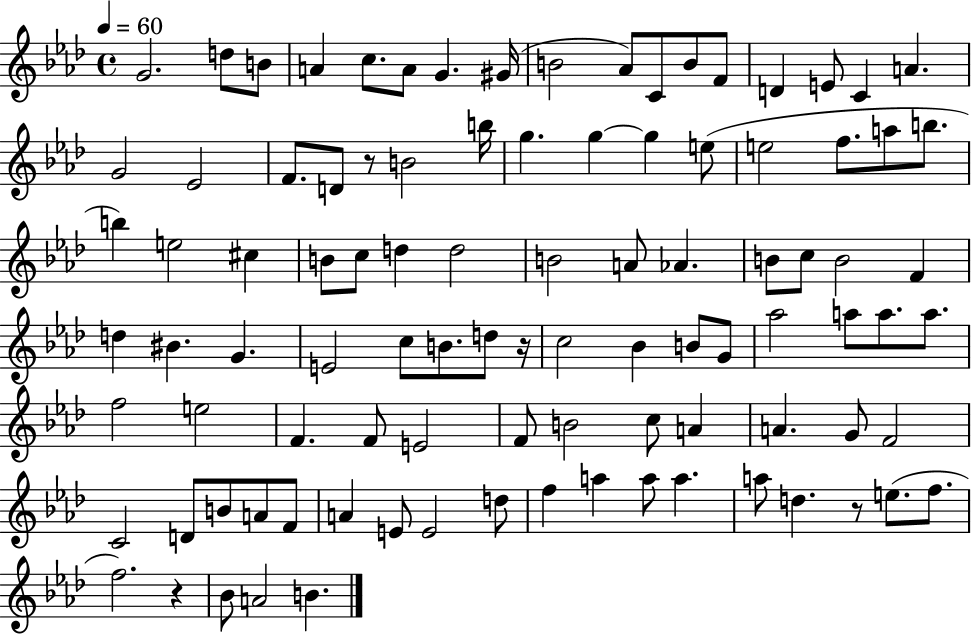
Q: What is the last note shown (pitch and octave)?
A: B4